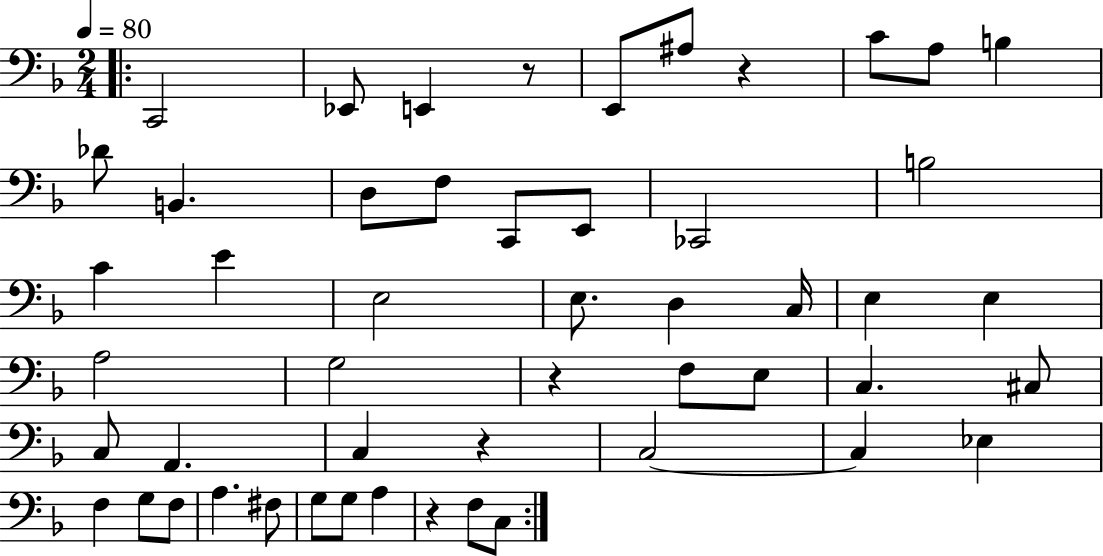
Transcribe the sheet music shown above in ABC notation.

X:1
T:
M:2/4
L:1/8
Q:1/4=80
K:F clef=bass
|: C,,4 | _E,, =E,,2 z | E,, ^A, z2 | C A, =B,2 |
_D =B,,3 | D, F, C,, E,, | _C,,4 | =B,4 |
C2 E2 | E,4 | E,3/2 D,2 C,/2 | E,2 E,2 |
A,4 | G,4 | z2 F, E, | C,3 ^C, |
C, A,,3 | C,2 z2 | C,4- | C,2 _E,2 |
F,2 G, F, | A,3 ^F, | G, G, A,2 | z2 F, C, :|